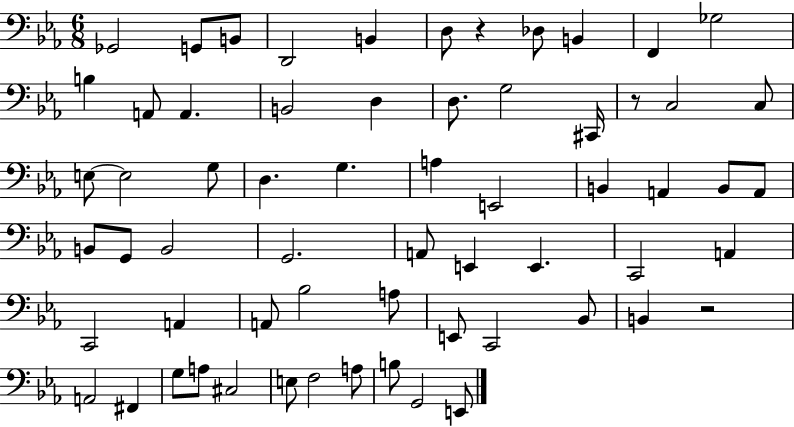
Gb2/h G2/e B2/e D2/h B2/q D3/e R/q Db3/e B2/q F2/q Gb3/h B3/q A2/e A2/q. B2/h D3/q D3/e. G3/h C#2/s R/e C3/h C3/e E3/e E3/h G3/e D3/q. G3/q. A3/q E2/h B2/q A2/q B2/e A2/e B2/e G2/e B2/h G2/h. A2/e E2/q E2/q. C2/h A2/q C2/h A2/q A2/e Bb3/h A3/e E2/e C2/h Bb2/e B2/q R/h A2/h F#2/q G3/e A3/e C#3/h E3/e F3/h A3/e B3/e G2/h E2/e